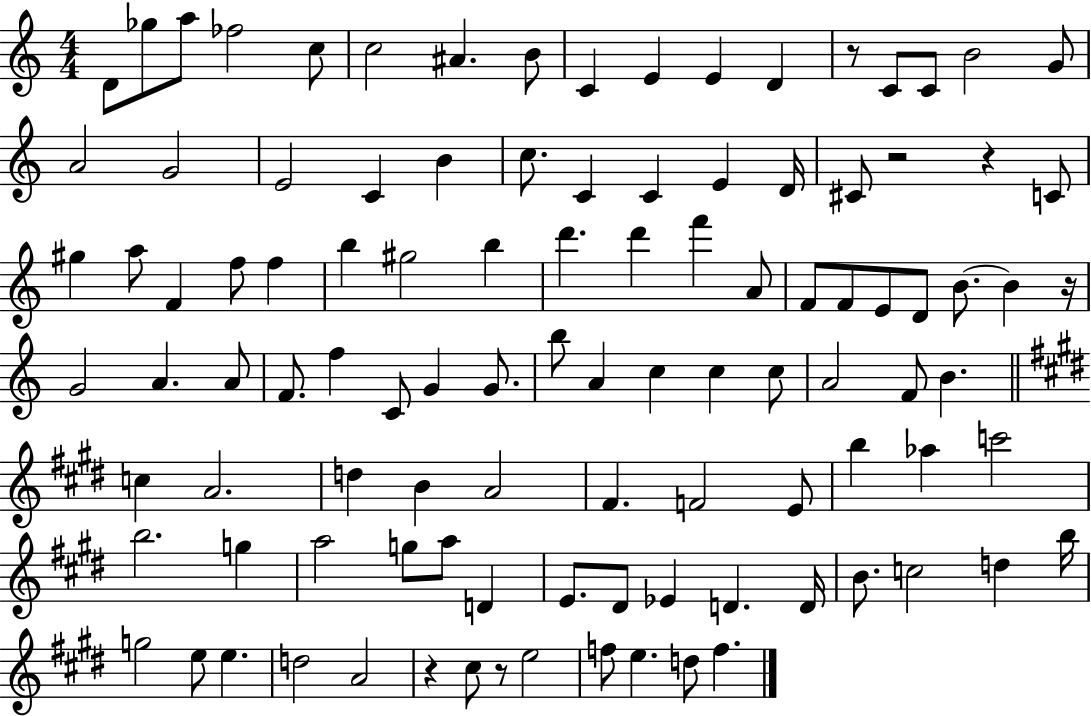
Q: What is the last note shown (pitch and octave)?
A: F5